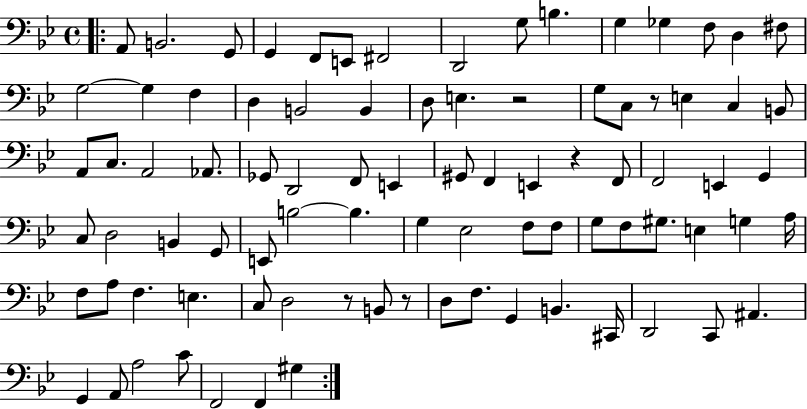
{
  \clef bass
  \time 4/4
  \defaultTimeSignature
  \key bes \major
  \repeat volta 2 { \bar ".|:" a,8 b,2. g,8 | g,4 f,8 e,8 fis,2 | d,2 g8 b4. | g4 ges4 f8 d4 fis8 | \break g2~ g4 f4 | d4 b,2 b,4 | d8 e4. r2 | g8 c8 r8 e4 c4 b,8 | \break a,8 c8. a,2 aes,8. | ges,8 d,2 f,8 e,4 | gis,8 f,4 e,4 r4 f,8 | f,2 e,4 g,4 | \break c8 d2 b,4 g,8 | e,8 b2~ b4. | g4 ees2 f8 f8 | g8 f8 gis8. e4 g4 a16 | \break f8 a8 f4. e4. | c8 d2 r8 b,8 r8 | d8 f8. g,4 b,4. cis,16 | d,2 c,8 ais,4. | \break g,4 a,8 a2 c'8 | f,2 f,4 gis4 | }
}